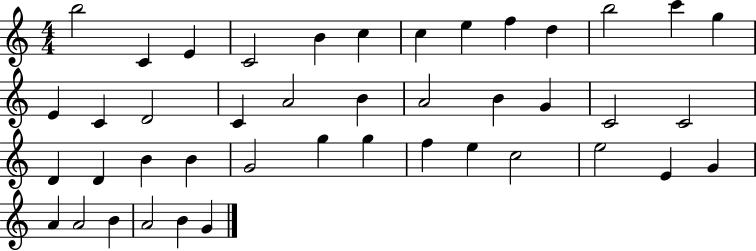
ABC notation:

X:1
T:
M:4/4
L:1/8
K:C
b4 C2 E2 | C4 B2 c2 | c2 e2 f2 d2 | b4 c'2 g2 |
E2 C2 D4 | C2 A4 B2 | A4 B2 G2 | C4 C4 |
D2 D2 B2 B2 | G4 g2 g2 | f2 e2 c4 | e4 E2 G2 |
A2 A4 B2 | A4 B2 G2 |]